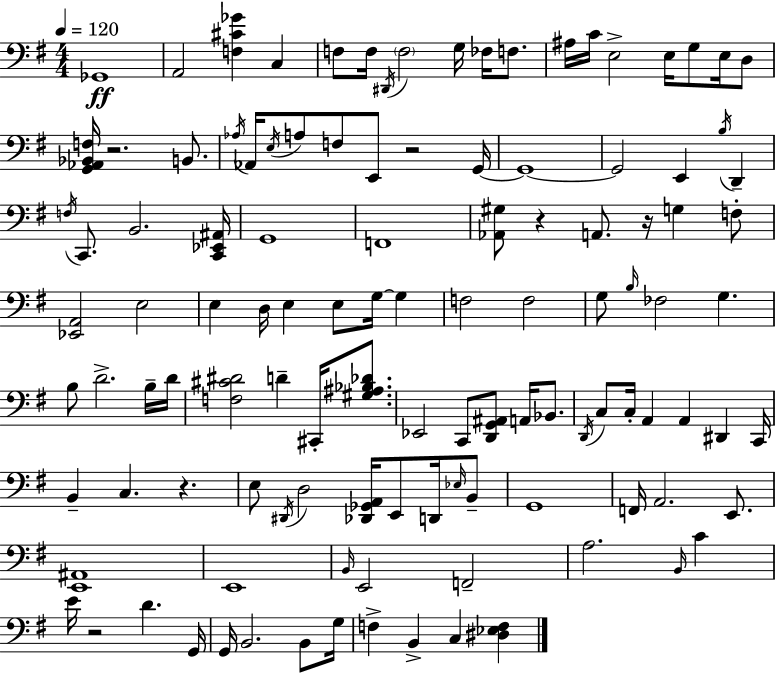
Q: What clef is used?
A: bass